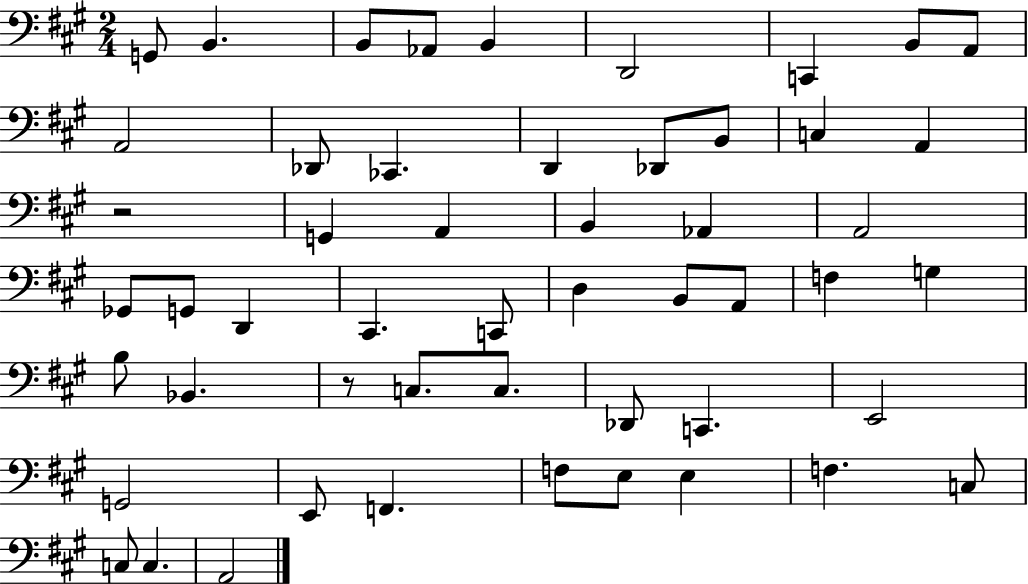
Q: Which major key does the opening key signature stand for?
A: A major